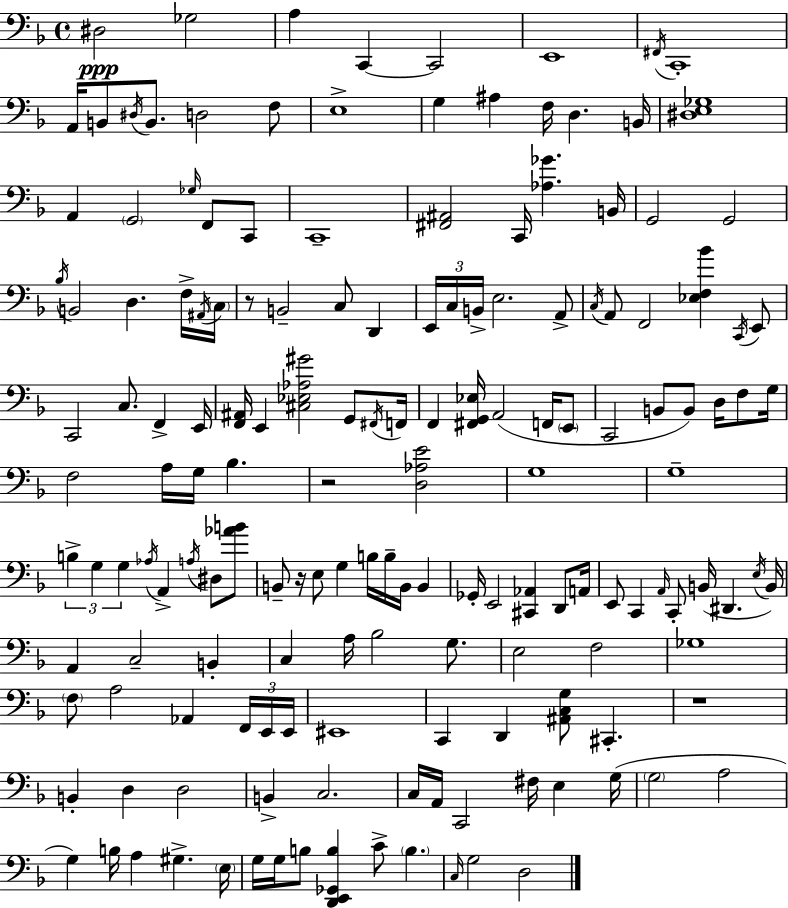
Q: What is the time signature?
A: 4/4